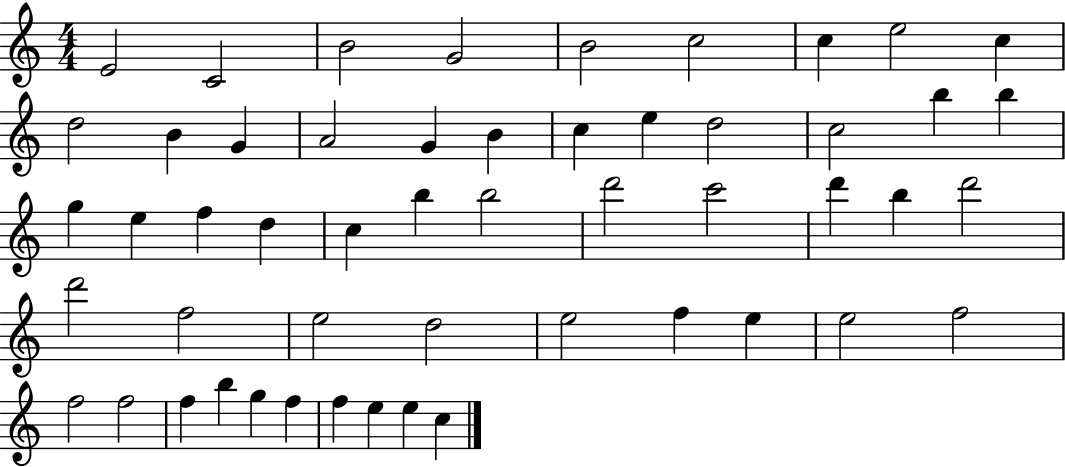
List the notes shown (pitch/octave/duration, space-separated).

E4/h C4/h B4/h G4/h B4/h C5/h C5/q E5/h C5/q D5/h B4/q G4/q A4/h G4/q B4/q C5/q E5/q D5/h C5/h B5/q B5/q G5/q E5/q F5/q D5/q C5/q B5/q B5/h D6/h C6/h D6/q B5/q D6/h D6/h F5/h E5/h D5/h E5/h F5/q E5/q E5/h F5/h F5/h F5/h F5/q B5/q G5/q F5/q F5/q E5/q E5/q C5/q